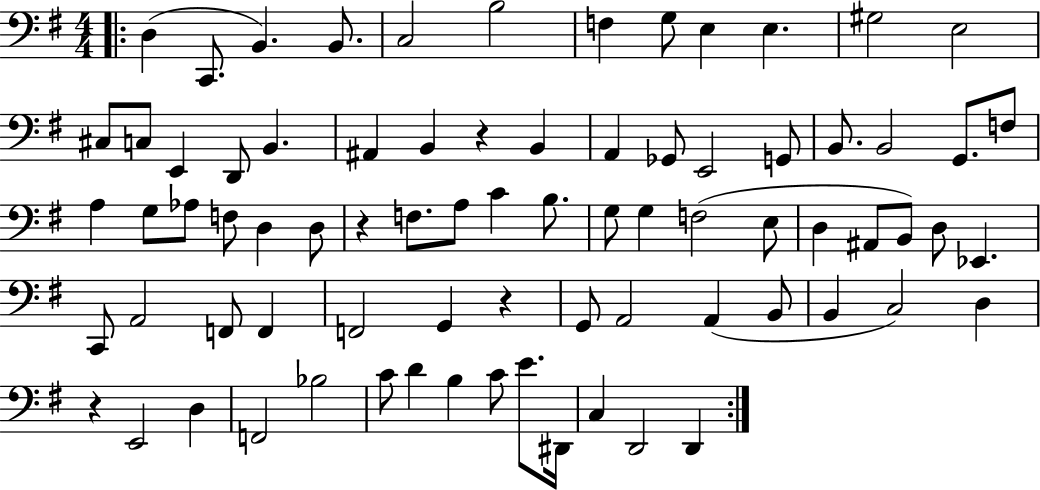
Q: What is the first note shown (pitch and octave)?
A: D3